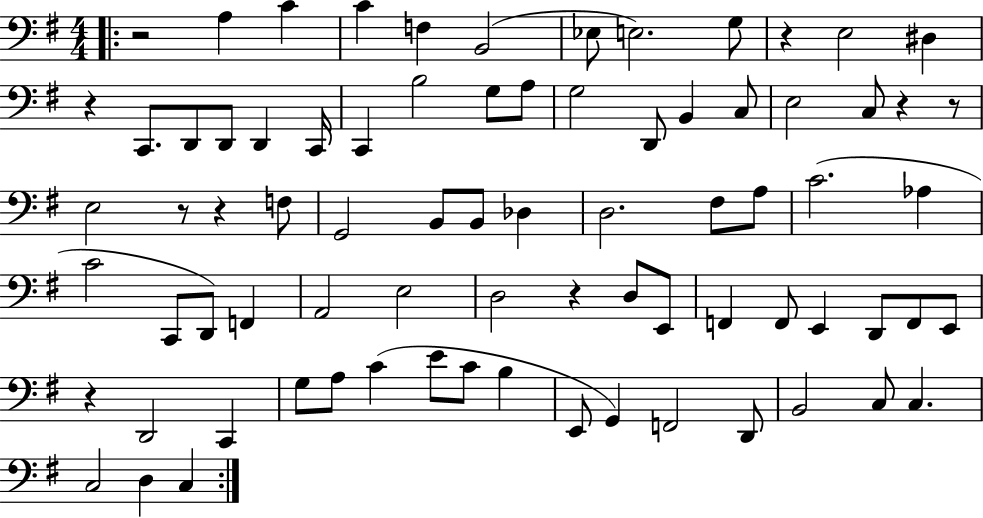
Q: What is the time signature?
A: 4/4